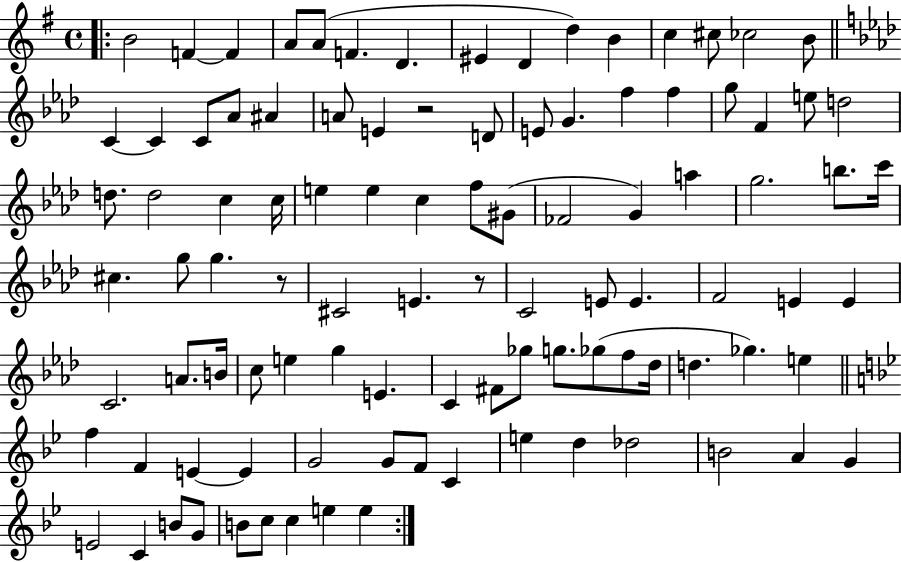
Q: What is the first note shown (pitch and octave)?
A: B4